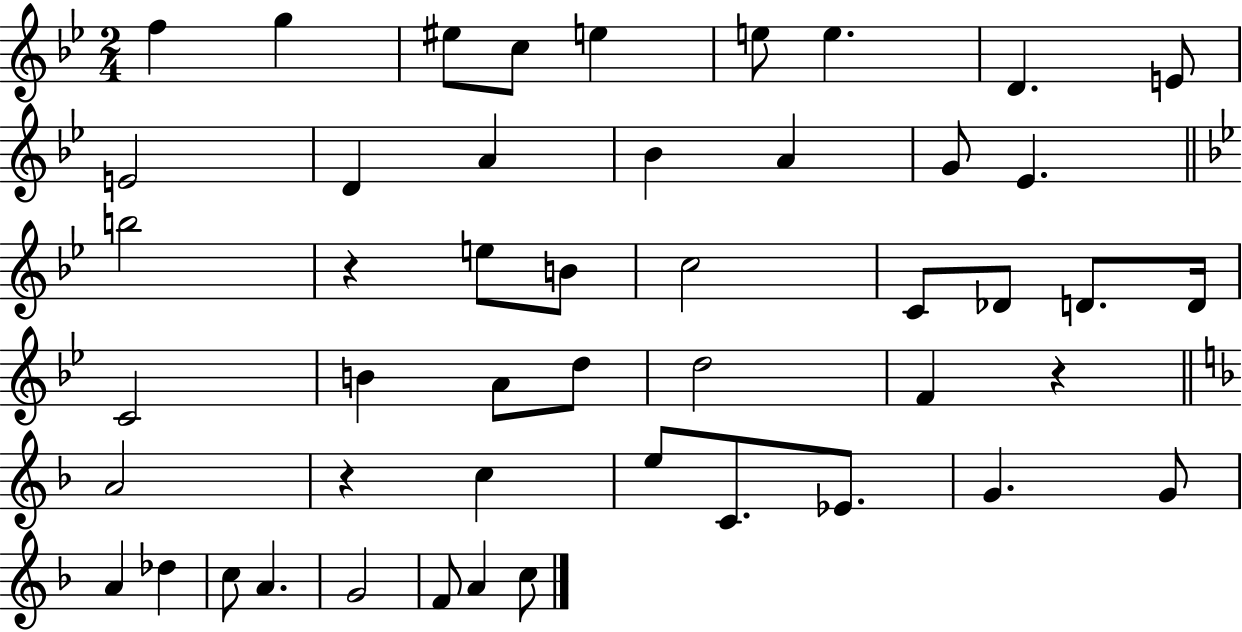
F5/q G5/q E#5/e C5/e E5/q E5/e E5/q. D4/q. E4/e E4/h D4/q A4/q Bb4/q A4/q G4/e Eb4/q. B5/h R/q E5/e B4/e C5/h C4/e Db4/e D4/e. D4/s C4/h B4/q A4/e D5/e D5/h F4/q R/q A4/h R/q C5/q E5/e C4/e. Eb4/e. G4/q. G4/e A4/q Db5/q C5/e A4/q. G4/h F4/e A4/q C5/e